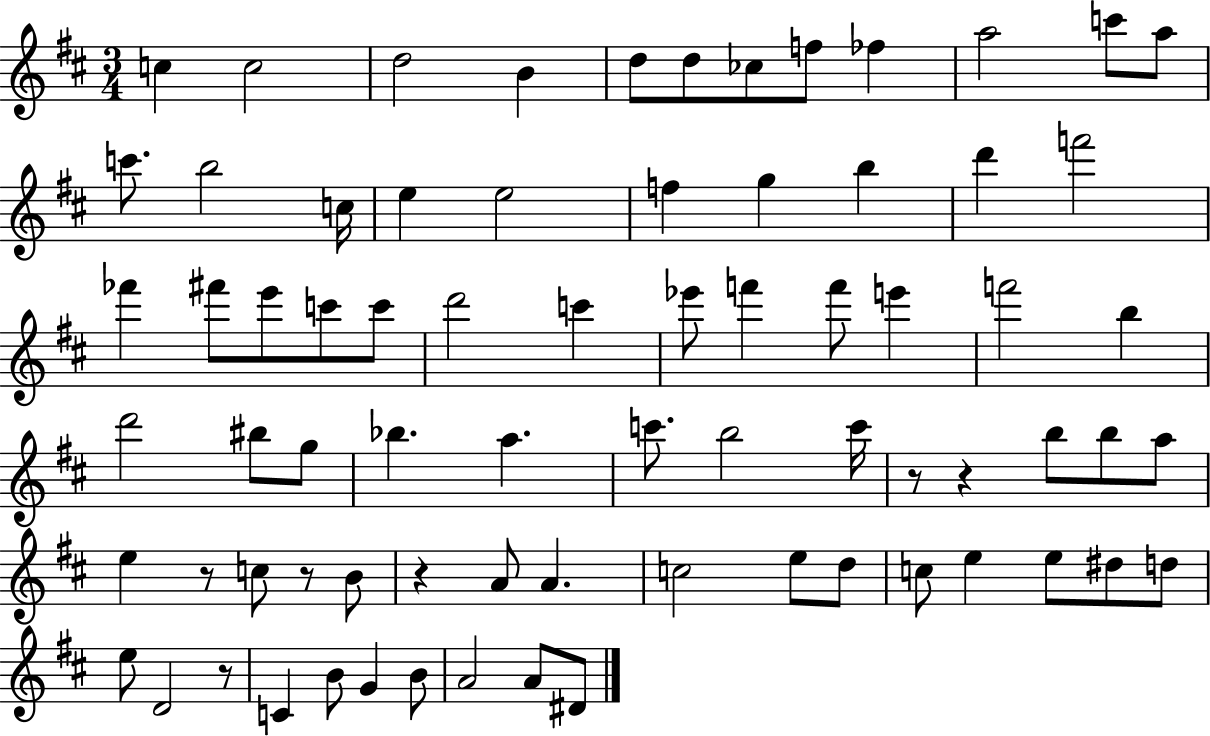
{
  \clef treble
  \numericTimeSignature
  \time 3/4
  \key d \major
  c''4 c''2 | d''2 b'4 | d''8 d''8 ces''8 f''8 fes''4 | a''2 c'''8 a''8 | \break c'''8. b''2 c''16 | e''4 e''2 | f''4 g''4 b''4 | d'''4 f'''2 | \break fes'''4 fis'''8 e'''8 c'''8 c'''8 | d'''2 c'''4 | ees'''8 f'''4 f'''8 e'''4 | f'''2 b''4 | \break d'''2 bis''8 g''8 | bes''4. a''4. | c'''8. b''2 c'''16 | r8 r4 b''8 b''8 a''8 | \break e''4 r8 c''8 r8 b'8 | r4 a'8 a'4. | c''2 e''8 d''8 | c''8 e''4 e''8 dis''8 d''8 | \break e''8 d'2 r8 | c'4 b'8 g'4 b'8 | a'2 a'8 dis'8 | \bar "|."
}